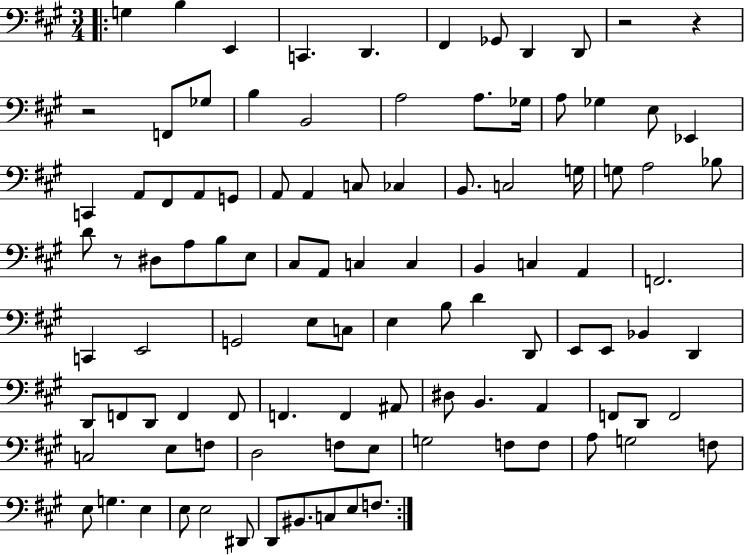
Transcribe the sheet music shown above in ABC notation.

X:1
T:
M:3/4
L:1/8
K:A clef=bass
|: =G,2 B,2 E,,2 | =C,,3 D,,3 | F,,2 _G,, D,,2 D,, | z4 z2 |
z4 =F,, _G, | B,2 B,,4 | A,4 A,3/2 _G,/2 | A, _G,2 E, _E,,2 |
=C,,2 A,, F,, A,, =G,, | A,, A,,2 =C, _C,2 | B,,3/2 =C,4 =G,/2 | =G, A,4 _B, |
D z ^D, A, B, E, | C, A,, =C,2 =C,2 | B,,2 =C,2 A,,2 | =F,,6 |
=C,,2 E,,4 | =G,,4 E, =C, | E,2 B, D2 D,, | E,, E,, _B,,2 D,,2 |
D,, =F,, D,, =F,,2 =F,, | =F,,3 =F,,2 ^A,, | ^D, B,,3 A,,2 | =F,, D,, =F,,4 |
=C,4 E, =F, | D,4 =F, E, | =G,4 =F, =F, | A, =G,4 =F, |
E, =G,3 E,2 | E, E,4 ^D,, | D,, ^B,,3/2 =C, E, =F,3/2 :|